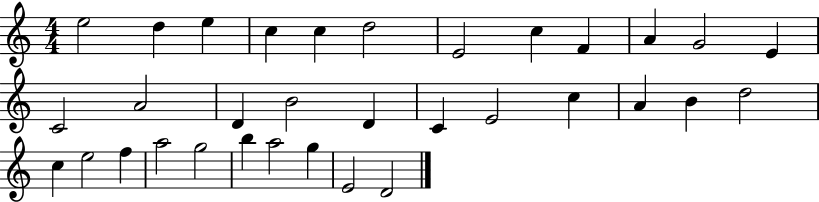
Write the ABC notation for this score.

X:1
T:
M:4/4
L:1/8
K:C
e4 d2 e2 | c2 c2 d4 | E4 c2 F2 | A2 G4 E2 |
C4 A4 | D2 B4 D2 | C2 E4 c2 | A2 B2 d4 |
c2 e4 f2 | a4 g4 | b2 a4 g2 | E4 D4 |]